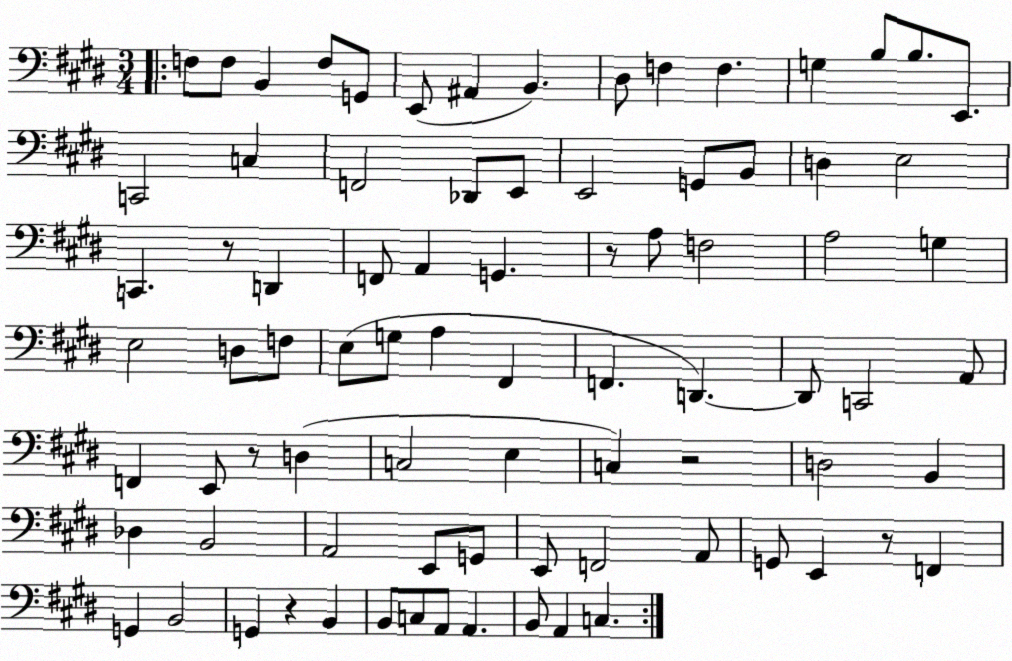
X:1
T:
M:3/4
L:1/8
K:E clef=bass
|: =F, =F, B,,2 =F, =G,, | (E,, ^A,,2 B,,3) | D, =F,2 =F,3 | =G,2 B, B,3/2 E,,3/2 |
=C,,4 =C,2 | =F,,4 _D,, E,, | E,,4 =G,, B,, | =D,2 E,4 |
=C,,3 z =D,,2 | =F,, A,,2 =G,,3 | z A, =F,4 | A,4 =G,2 |
E,4 =D, =F, | (E, =G, A,2 F,,2 | =F,,3 =D,,3-) | =D,, =C,,4 A,, |
=F,,2 E,, z (=D,2 | =C,4 E,2 | =C,2) z4 | =D,4 B,,2 |
_D,2 B,,4 | A,,4 E,, =G,, | E,, =F,,4 A,, | =G,, E,,2 z =F,,2 |
=G,,2 B,,4 | =G,,2 z2 B,,2 | B,, =C, A,, A,,3 | B,, A,,2 =C,3 :|